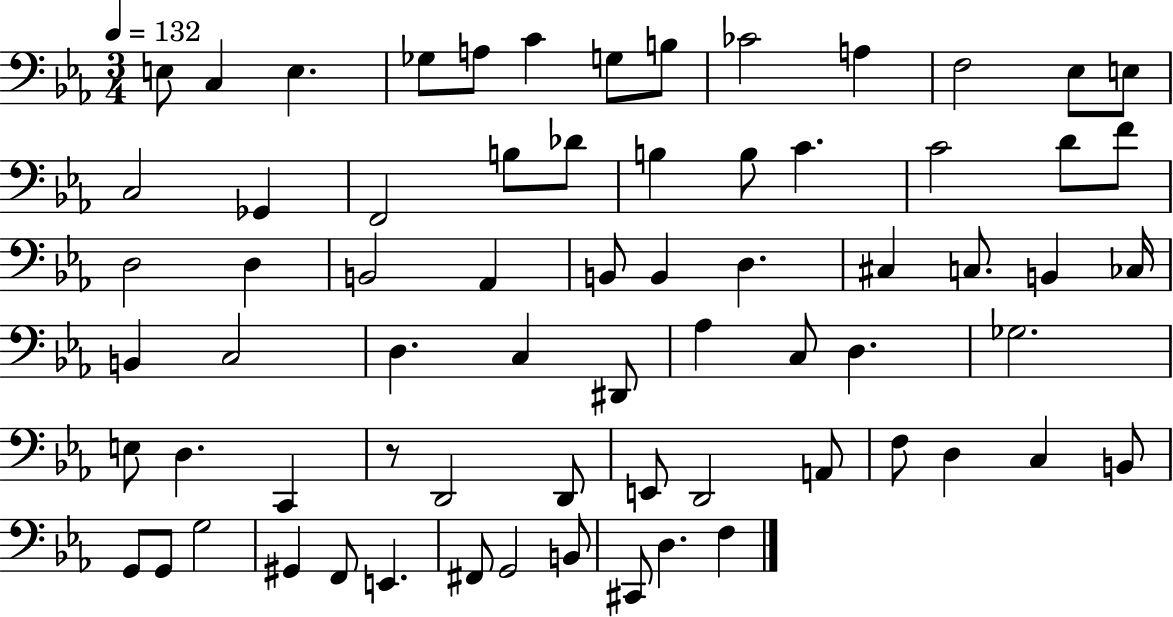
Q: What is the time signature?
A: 3/4